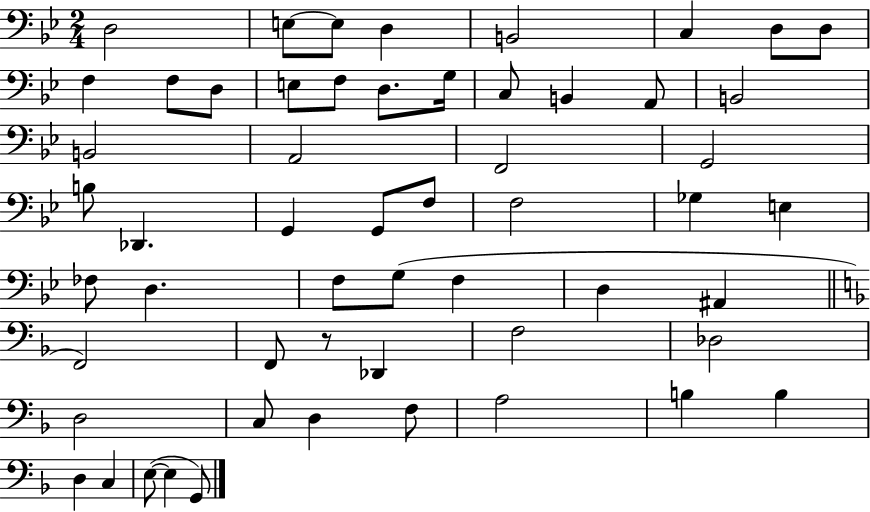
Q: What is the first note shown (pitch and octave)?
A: D3